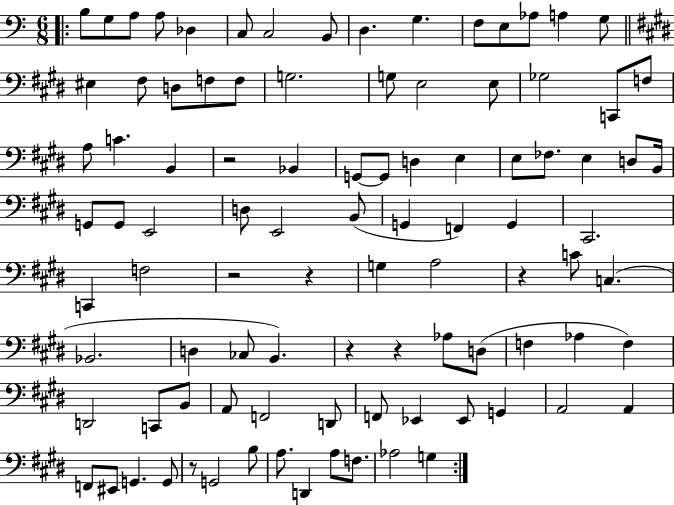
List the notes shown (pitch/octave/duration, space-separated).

B3/e G3/e A3/e A3/e Db3/q C3/e C3/h B2/e D3/q. G3/q. F3/e E3/e Ab3/e A3/q G3/e E#3/q F#3/e D3/e F3/e F3/e G3/h. G3/e E3/h E3/e Gb3/h C2/e F3/e A3/e C4/q. B2/q R/h Bb2/q G2/e G2/e D3/q E3/q E3/e Fb3/e. E3/q D3/e B2/s G2/e G2/e E2/h D3/e E2/h B2/e G2/q F2/q G2/q C#2/h. C2/q F3/h R/h R/q G3/q A3/h R/q C4/e C3/q. Bb2/h. D3/q Cb3/e B2/q. R/q R/q Ab3/e D3/e F3/q Ab3/q F3/q D2/h C2/e B2/e A2/e F2/h D2/e F2/e Eb2/q Eb2/e G2/q A2/h A2/q F2/e E#2/e G2/q. G2/e R/e G2/h B3/e A3/e. D2/q A3/e F3/e. Ab3/h G3/q